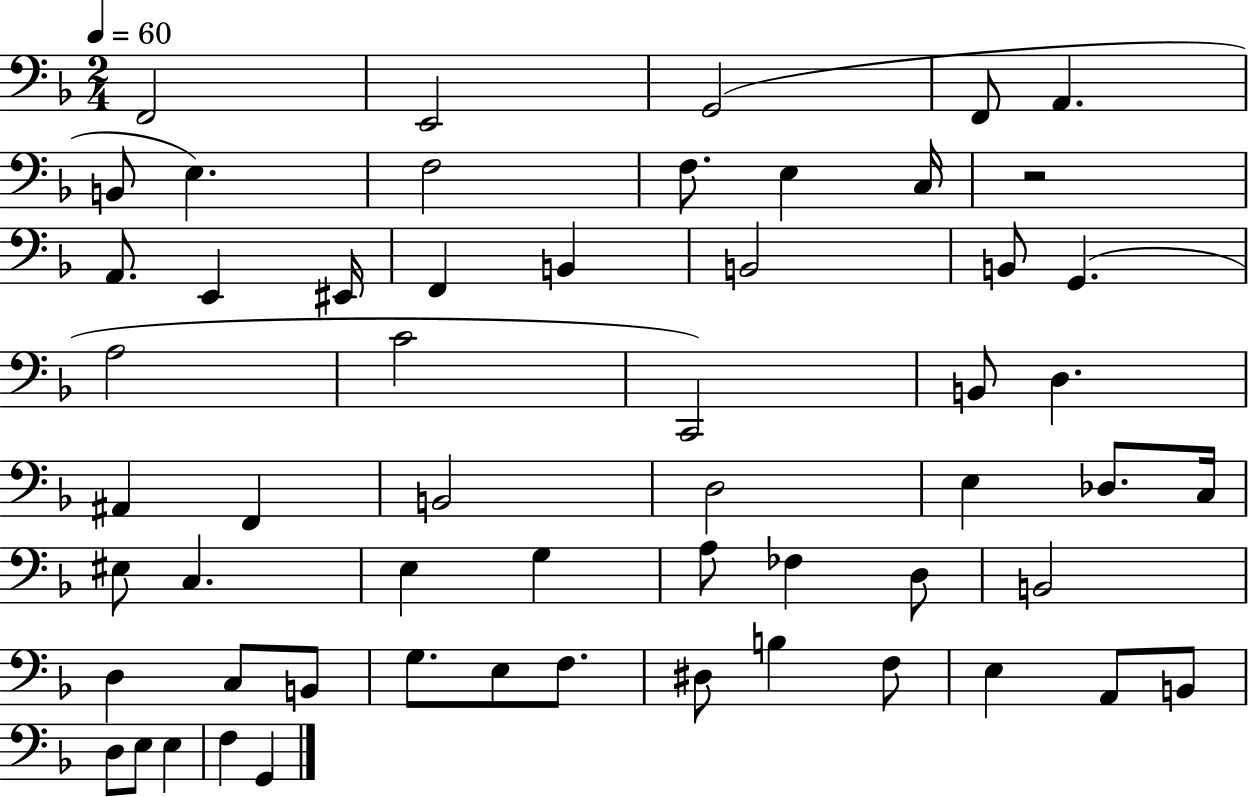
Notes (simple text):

F2/h E2/h G2/h F2/e A2/q. B2/e E3/q. F3/h F3/e. E3/q C3/s R/h A2/e. E2/q E#2/s F2/q B2/q B2/h B2/e G2/q. A3/h C4/h C2/h B2/e D3/q. A#2/q F2/q B2/h D3/h E3/q Db3/e. C3/s E#3/e C3/q. E3/q G3/q A3/e Fb3/q D3/e B2/h D3/q C3/e B2/e G3/e. E3/e F3/e. D#3/e B3/q F3/e E3/q A2/e B2/e D3/e E3/e E3/q F3/q G2/q